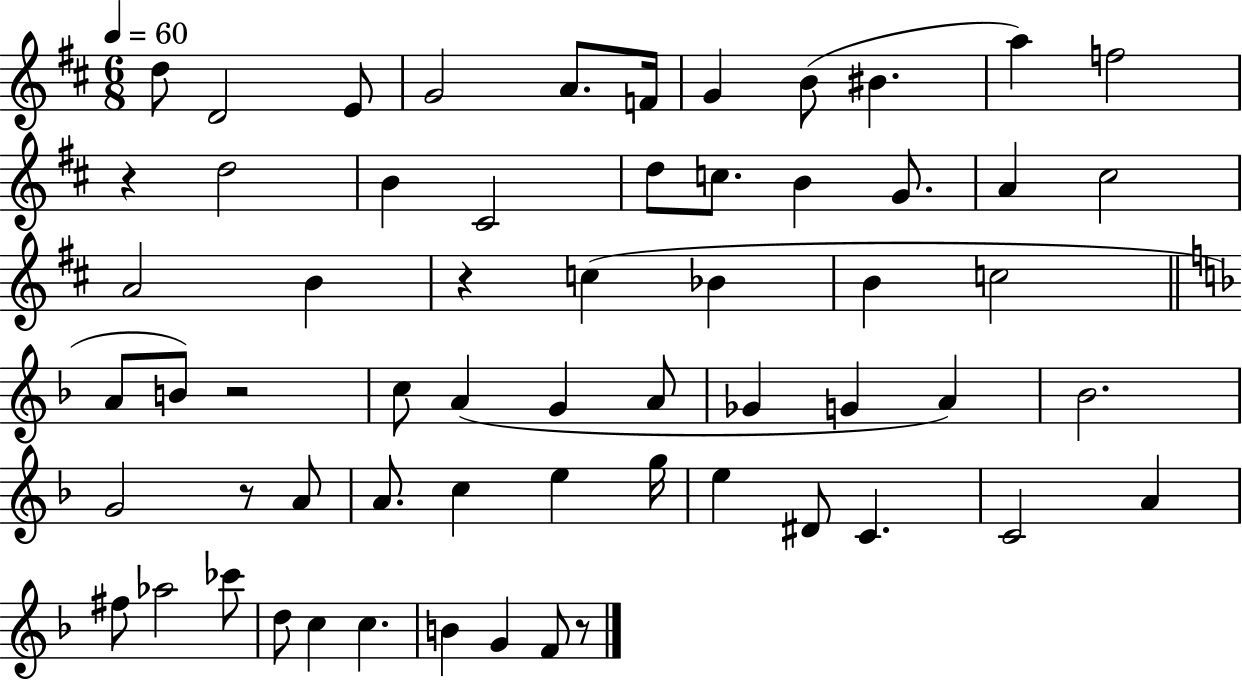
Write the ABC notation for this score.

X:1
T:
M:6/8
L:1/8
Q:1/4=60
K:D
d D4 E | G4 A3/2 =F/2 | G2 (B ^B3 | a2) =f4 |
z2 d4 | B2 C4 | d =c3/2 B2 G3/2 | A2 c4 |
A4 B2 | z2 (=c2 _B2 | B2 =c4 ||
K:Dm
A =B) z4 | c (A2 G2 A | _G2 =G2 A2) | B6 |
G4 z A | A3/2 c2 e2 g/2 | e2 ^D C3 | C4 A2 |
^f _a4 _c' | d c2 c3 | =B2 G2 F z |]